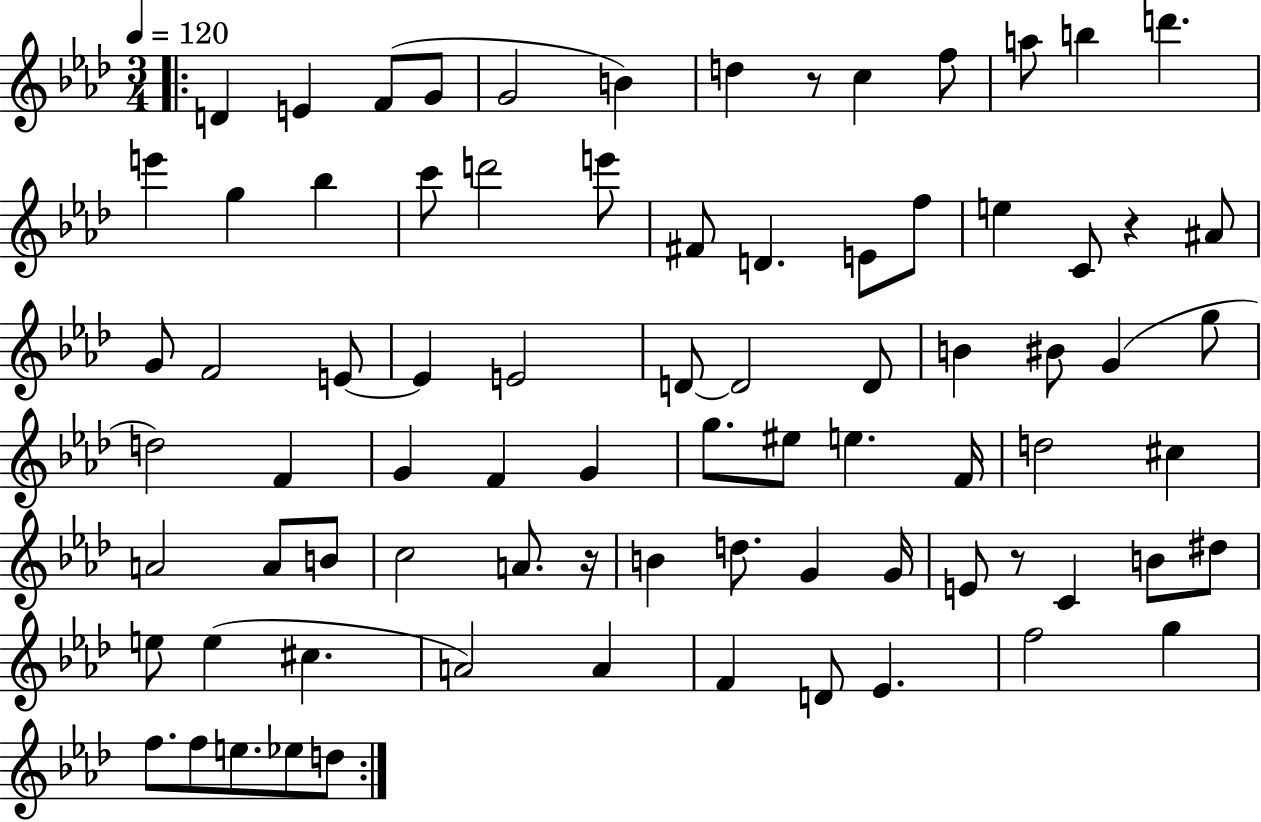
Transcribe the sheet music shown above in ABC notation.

X:1
T:
M:3/4
L:1/8
Q:1/4=120
K:Ab
|: =D2 =E2 (F G | G4 =B2) | =d2 z c2 f | =a =b2 =d'3 |
=e'2 g2 b2 | c' =d'4 =e' | ^F =D3 =E =f | =e2 C z2 ^A |
G F4 =E- | =E2 =E4 | =D- =D4 =D | =B2 ^B (G2 g |
=d4) F2 | G2 F2 G2 | g3/2 ^e =e3 F/2 | =d4 ^c2 |
=A4 =A =B | c4 =A3/2 z/2 | =B2 =d3/2 G2 G/2 | =E z C2 =B ^d |
=e (=e2 ^c3 | =A4) =A2 | F2 =D E3 | f4 g2 |
f3/2 f =e3/2 _e =d :|